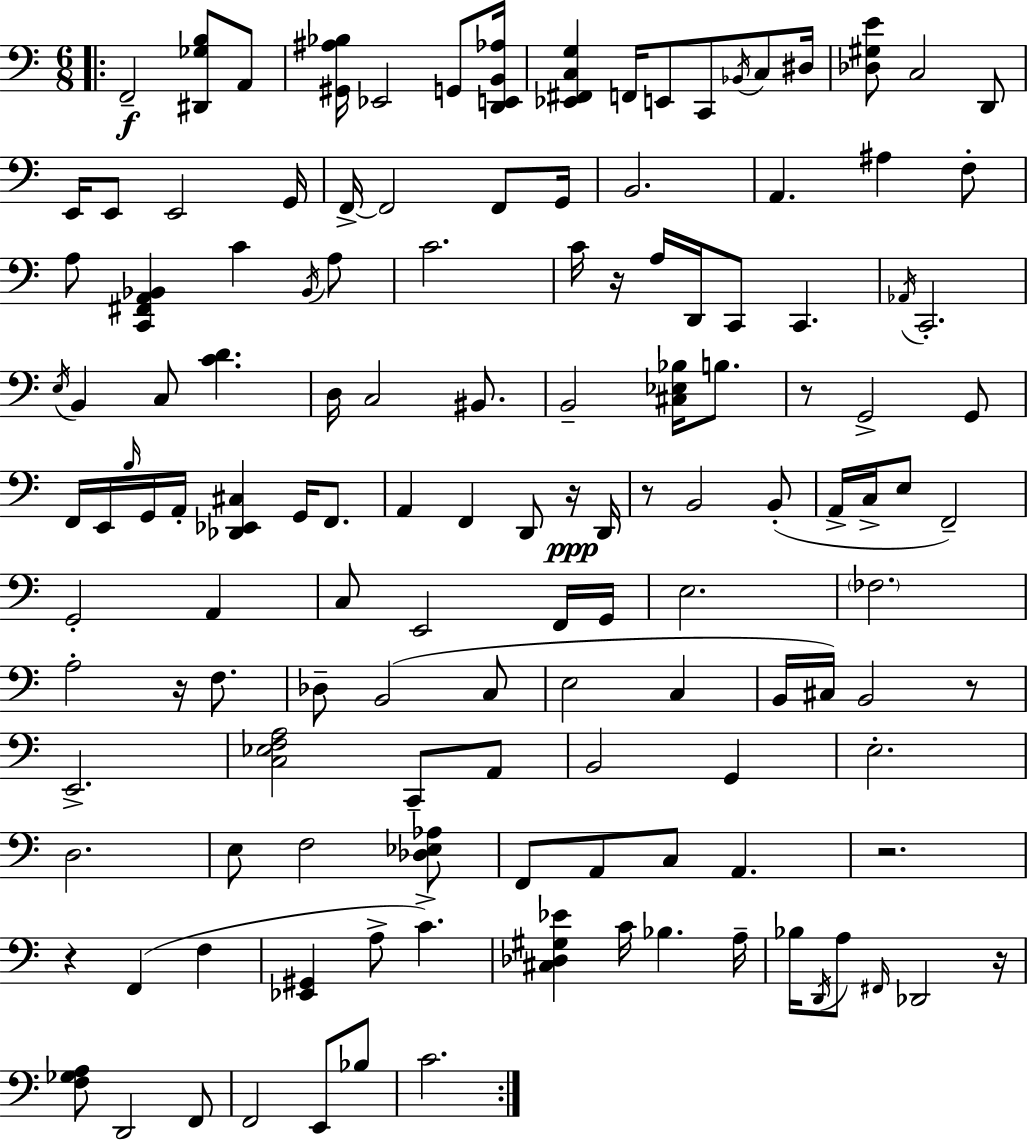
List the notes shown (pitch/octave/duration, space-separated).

F2/h [D#2,Gb3,B3]/e A2/e [G#2,A#3,Bb3]/s Eb2/h G2/e [D2,E2,B2,Ab3]/s [Eb2,F#2,C3,G3]/q F2/s E2/e C2/e {Bb2/s} C3/e D#3/s [Db3,G#3,E4]/e C3/h D2/e E2/s E2/e E2/h G2/s F2/s F2/h F2/e G2/s B2/h. A2/q. A#3/q F3/e A3/e [C2,F#2,A2,Bb2]/q C4/q {Bb2/s} A3/e C4/h. C4/s R/s A3/s D2/s C2/e C2/q. {Ab2/s} C2/h. {E3/s} B2/q C3/e [C4,D4]/q. D3/s C3/h B#2/e. B2/h [C#3,Eb3,Bb3]/s B3/e. R/e G2/h G2/e F2/s E2/s {B3/s} G2/s A2/s [Db2,Eb2,C#3]/q G2/s F2/e. A2/q F2/q D2/e R/s D2/s R/e B2/h B2/e A2/s C3/s E3/e F2/h G2/h A2/q C3/e E2/h F2/s G2/s E3/h. Fb3/h. A3/h R/s F3/e. Db3/e B2/h C3/e E3/h C3/q B2/s C#3/s B2/h R/e E2/h. [C3,Eb3,F3,A3]/h C2/e A2/e B2/h G2/q E3/h. D3/h. E3/e F3/h [Db3,Eb3,Ab3]/e F2/e A2/e C3/e A2/q. R/h. R/q F2/q F3/q [Eb2,G#2]/q A3/e C4/q. [C#3,Db3,G#3,Eb4]/q C4/s Bb3/q. A3/s Bb3/s {D2/s} A3/e {F#2/s} Db2/h R/s [F3,Gb3,A3]/e D2/h F2/e F2/h E2/e Bb3/e C4/h.